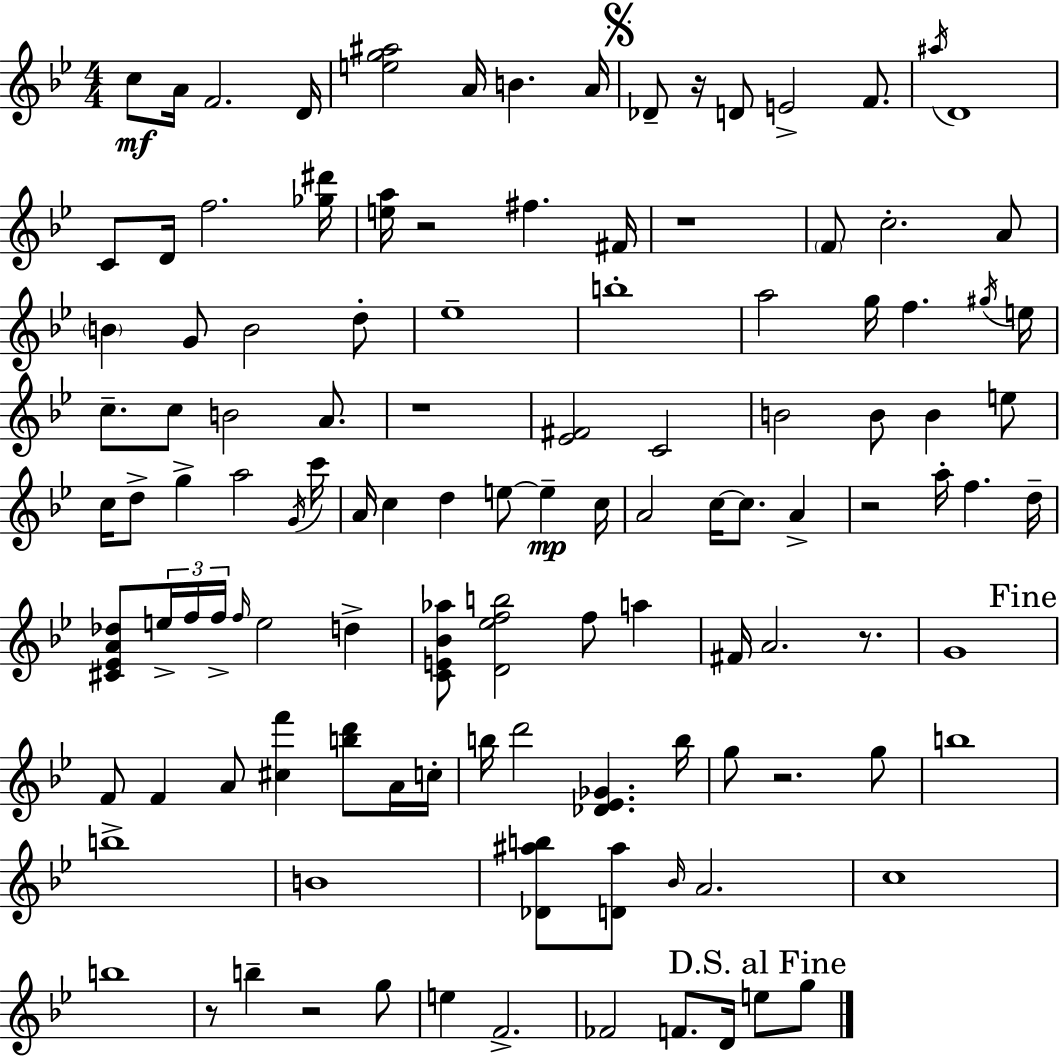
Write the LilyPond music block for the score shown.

{
  \clef treble
  \numericTimeSignature
  \time 4/4
  \key bes \major
  c''8\mf a'16 f'2. d'16 | <e'' g'' ais''>2 a'16 b'4. a'16 | \mark \markup { \musicglyph "scripts.segno" } des'8-- r16 d'8 e'2-> f'8. | \acciaccatura { ais''16 } d'1 | \break c'8 d'16 f''2. <ges'' dis'''>16 | <e'' a''>16 r2 fis''4. fis'16 | r1 | \parenthesize f'8 c''2.-. a'8 | \break \parenthesize b'4 g'8 b'2 d''8-. | ees''1-- | b''1-. | a''2 g''16 f''4. \acciaccatura { gis''16 } e''16 | \break c''8.-- c''8 b'2 a'8. | r1 | <ees' fis'>2 c'2 | b'2 b'8 b'4 e''8 | \break c''16 d''8-> g''4-> a''2 \acciaccatura { g'16 } c'''16 | a'16 c''4 d''4 e''8~ e''4--\mp c''16 | a'2 c''16~ c''8. a'4-> | r2 a''16-. f''4. d''16-- | \break <cis' ees' a' des''>8 \tuplet 3/2 { e''16-> f''16 f''16-> } \grace { f''16 } e''2 d''4-> | <c' e' bes' aes''>8 <d' ees'' f'' b''>2 f''8 a''4 | fis'16 a'2. r8. | g'1 | \break \once \override Score.RehearsalMark.break-visibility = #begin-of-line-invisible \once \override Score.RehearsalMark.self-alignment-X = #RIGHT \mark "Fine" f'8 f'4 a'8 <cis'' f'''>4 <b'' d'''>8 a'16 c''16-. | b''16 d'''2 <des' ees' ges'>4. b''16 | g''8 r2. g''8 | b''1 | \break b''1-> | b'1 | <des' ais'' b''>8 <d' ais''>8 \grace { bes'16 } a'2. | c''1 | \break b''1 | r8 b''4-- r2 g''8 | e''4 f'2.-> | fes'2 f'8. d'16 e''8 g''8 | \break \once \override Score.RehearsalMark.break-visibility = #begin-of-line-invisible \once \override Score.RehearsalMark.self-alignment-X = #RIGHT \mark "D.S. al Fine" \bar "|."
}